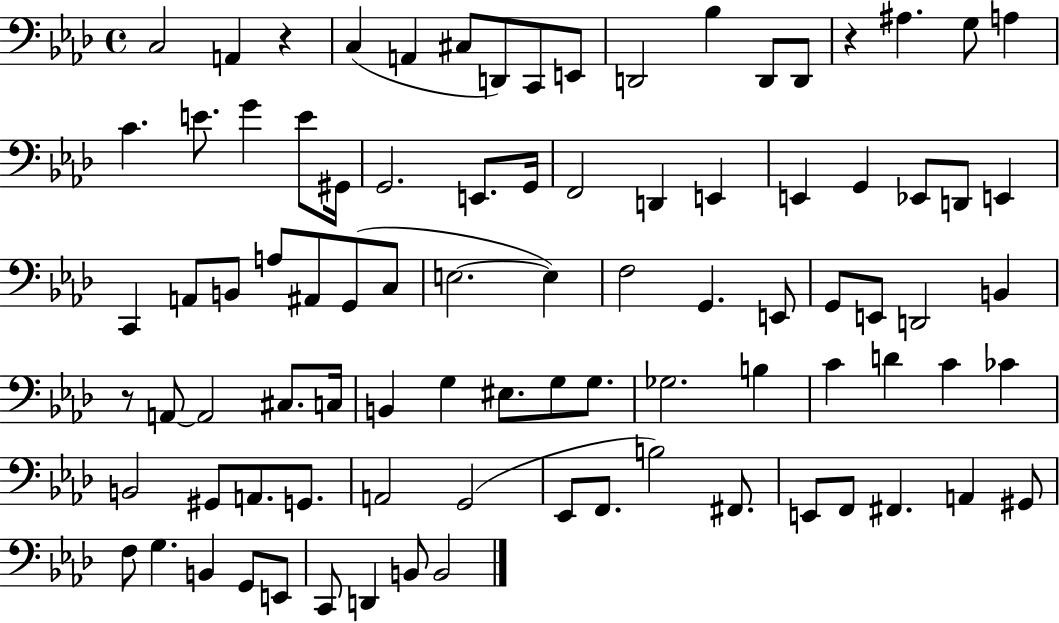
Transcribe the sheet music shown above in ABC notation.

X:1
T:
M:C
L:1/8
K:Ab clef=bass
C,4 =A,,2 z2 | (C,2 =A,,2 ^C, =D,,) =C,, =E,, | =D,,4 B,2 =D,, =D,, | z2 ^A,3 G, =A,2 |
C3 =E3/2 G2 =E ^G,,/2 | G,,6 =E,,3/2 G,,/2 | F,,4 =D,,2 =E,,2 | =E,,2 G,,2 _E,, =D,, =E,,2 |
C,,2 =A,, =B,, =A, ^A,, (G,, C, | =E,6- =E,2) | F,4 G,,3 =E,, | G,, =E,, =D,,4 =B,,2 |
z =A,,- =A,,4 ^C,3/2 =C,/2 | =B,,2 G,2 ^E,3/2 G, G,3/2 | _G,6 =B,2 | C2 =D2 C2 _C2 |
=B,,4 ^G,, =A,,3/2 =G,,3/2 | =A,,4 (G,,4 | E,, F,,3/2 =B,4) ^F,,3/2 | =E,, F,, ^F,,3 =A,,2 ^G,, |
F, G,3 =B,,2 G,, =E,, | C,, =D,,2 =B,, =B,,4 |]